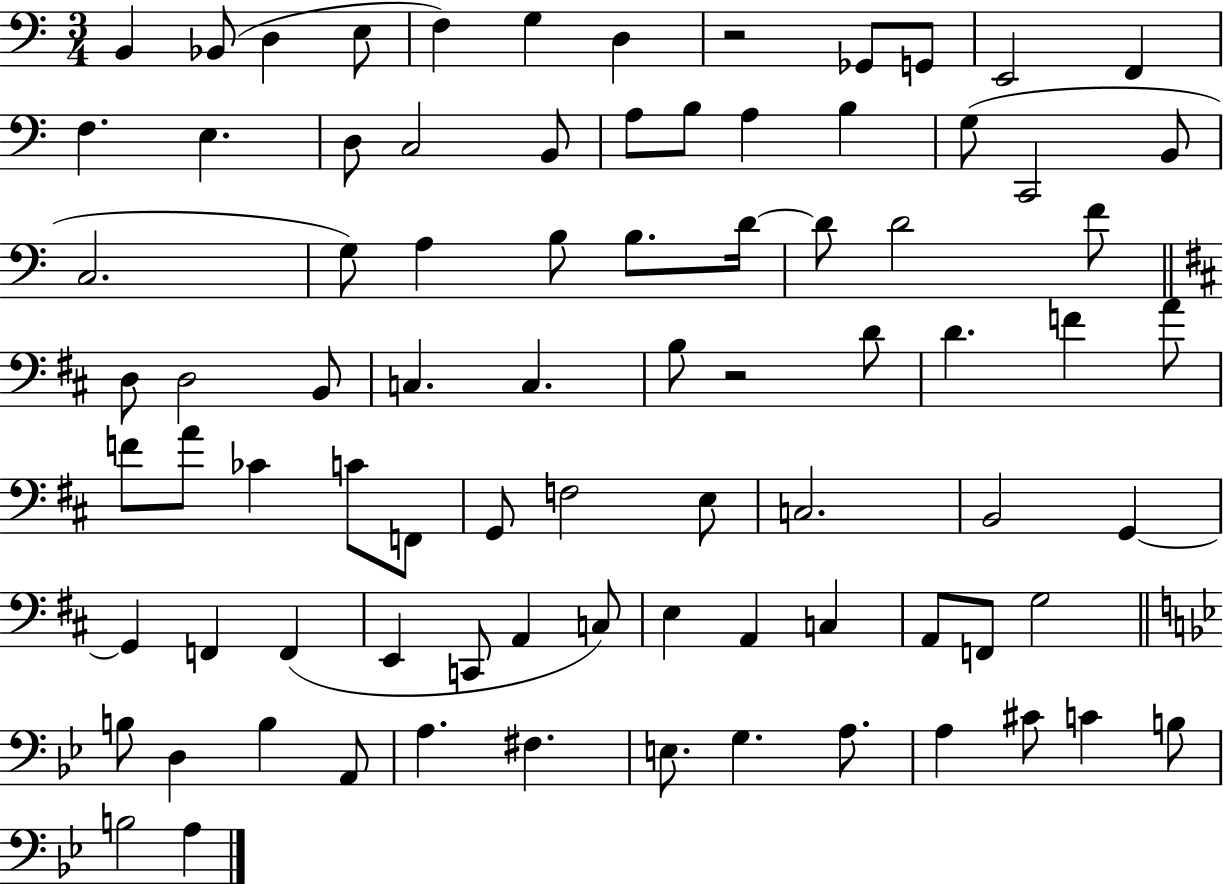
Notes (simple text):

B2/q Bb2/e D3/q E3/e F3/q G3/q D3/q R/h Gb2/e G2/e E2/h F2/q F3/q. E3/q. D3/e C3/h B2/e A3/e B3/e A3/q B3/q G3/e C2/h B2/e C3/h. G3/e A3/q B3/e B3/e. D4/s D4/e D4/h F4/e D3/e D3/h B2/e C3/q. C3/q. B3/e R/h D4/e D4/q. F4/q A4/e F4/e A4/e Cb4/q C4/e F2/e G2/e F3/h E3/e C3/h. B2/h G2/q G2/q F2/q F2/q E2/q C2/e A2/q C3/e E3/q A2/q C3/q A2/e F2/e G3/h B3/e D3/q B3/q A2/e A3/q. F#3/q. E3/e. G3/q. A3/e. A3/q C#4/e C4/q B3/e B3/h A3/q